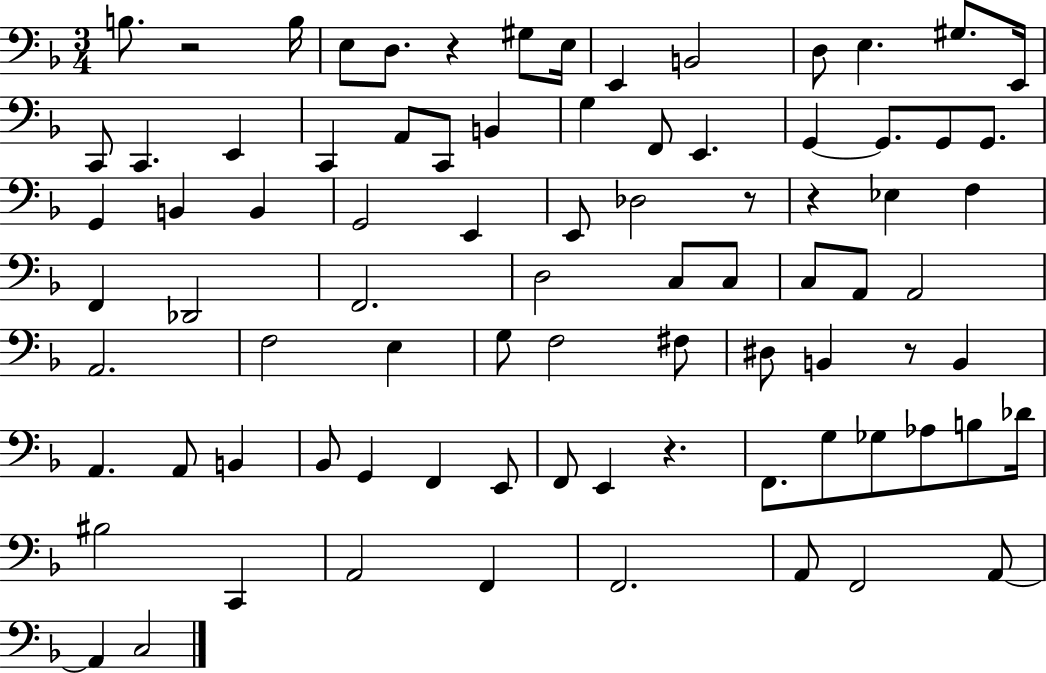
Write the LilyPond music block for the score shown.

{
  \clef bass
  \numericTimeSignature
  \time 3/4
  \key f \major
  b8. r2 b16 | e8 d8. r4 gis8 e16 | e,4 b,2 | d8 e4. gis8. e,16 | \break c,8 c,4. e,4 | c,4 a,8 c,8 b,4 | g4 f,8 e,4. | g,4~ g,8. g,8 g,8. | \break g,4 b,4 b,4 | g,2 e,4 | e,8 des2 r8 | r4 ees4 f4 | \break f,4 des,2 | f,2. | d2 c8 c8 | c8 a,8 a,2 | \break a,2. | f2 e4 | g8 f2 fis8 | dis8 b,4 r8 b,4 | \break a,4. a,8 b,4 | bes,8 g,4 f,4 e,8 | f,8 e,4 r4. | f,8. g8 ges8 aes8 b8 des'16 | \break bis2 c,4 | a,2 f,4 | f,2. | a,8 f,2 a,8~ | \break a,4 c2 | \bar "|."
}